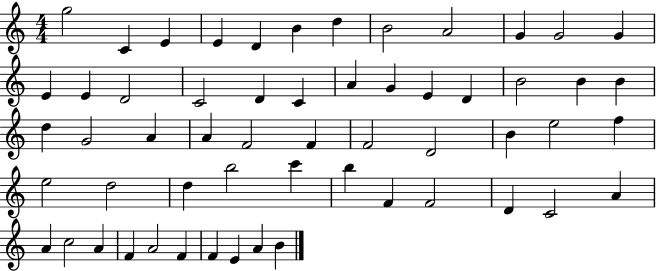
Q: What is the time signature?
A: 4/4